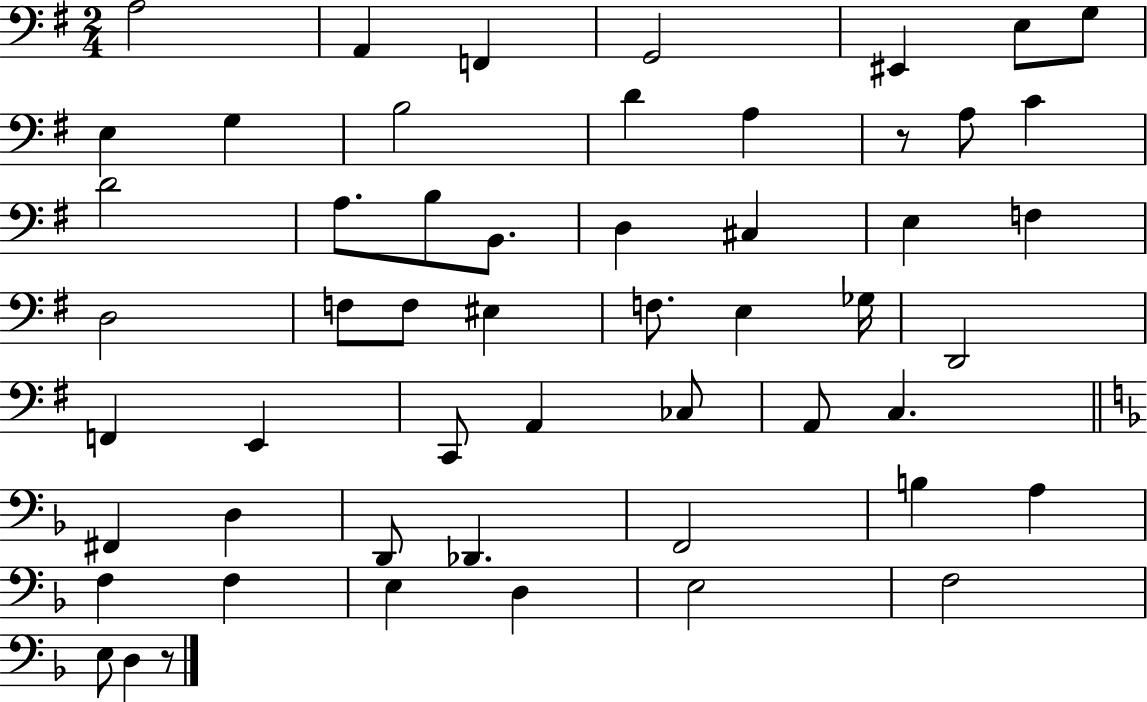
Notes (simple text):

A3/h A2/q F2/q G2/h E#2/q E3/e G3/e E3/q G3/q B3/h D4/q A3/q R/e A3/e C4/q D4/h A3/e. B3/e B2/e. D3/q C#3/q E3/q F3/q D3/h F3/e F3/e E#3/q F3/e. E3/q Gb3/s D2/h F2/q E2/q C2/e A2/q Cb3/e A2/e C3/q. F#2/q D3/q D2/e Db2/q. F2/h B3/q A3/q F3/q F3/q E3/q D3/q E3/h F3/h E3/e D3/q R/e